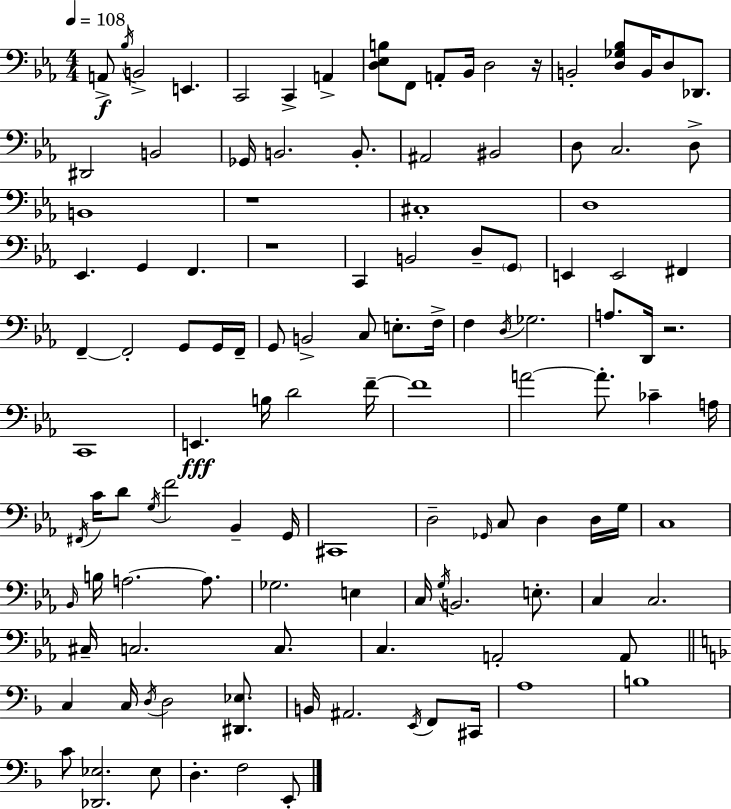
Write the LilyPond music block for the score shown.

{
  \clef bass
  \numericTimeSignature
  \time 4/4
  \key c \minor
  \tempo 4 = 108
  a,8->\f \acciaccatura { bes16 } b,2-> e,4. | c,2 c,4-> a,4-> | <d ees b>8 f,8 a,8-. bes,16 d2 r16 | b,2-. <d ges bes>8 b,16 d8 des,8. | \break dis,2 b,2 | ges,16 b,2. b,8.-. | ais,2 bis,2 | d8 c2. d8-> | \break b,1 | r1 | cis1-. | d1 | \break ees,4. g,4 f,4. | r1 | c,4 b,2 d8-- \parenthesize g,8 | e,4 e,2 fis,4 | \break f,4--~ f,2-. g,8 g,16 f,16-- | g,8 b,2-> c8 e8.-. f16-> | f4 \acciaccatura { d16 } ges2. | a8. d,16 r2. | \break c,1 | e,4.\fff b16 d'2 f'16--~ | f'1 | a'2~ a'8.-. ces'4-- a16 | \break \acciaccatura { fis,16 } c'16 d'8 \acciaccatura { g16 } f'2 bes,4-- g,16 | cis,1 | d2-- \grace { ges,16 } c8 d4 d16 g16 | c1 | \break \grace { bes,16 } b16 a2.~ a8. | ges2. e4 | c16 \acciaccatura { g16 } b,2. e8.-. | c4 c2. | \break cis16-- c2. c8. | c4. a,2-. a,8 | \bar "||" \break \key f \major c4 c16 \acciaccatura { d16 } d2 <dis, ees>8. | b,16 ais,2. \acciaccatura { e,16 } f,8 cis,16 | a1 | b1 | \break c'8 <des, ees>2. ees8 | d4.-. f2 e,8-. | \bar "|."
}